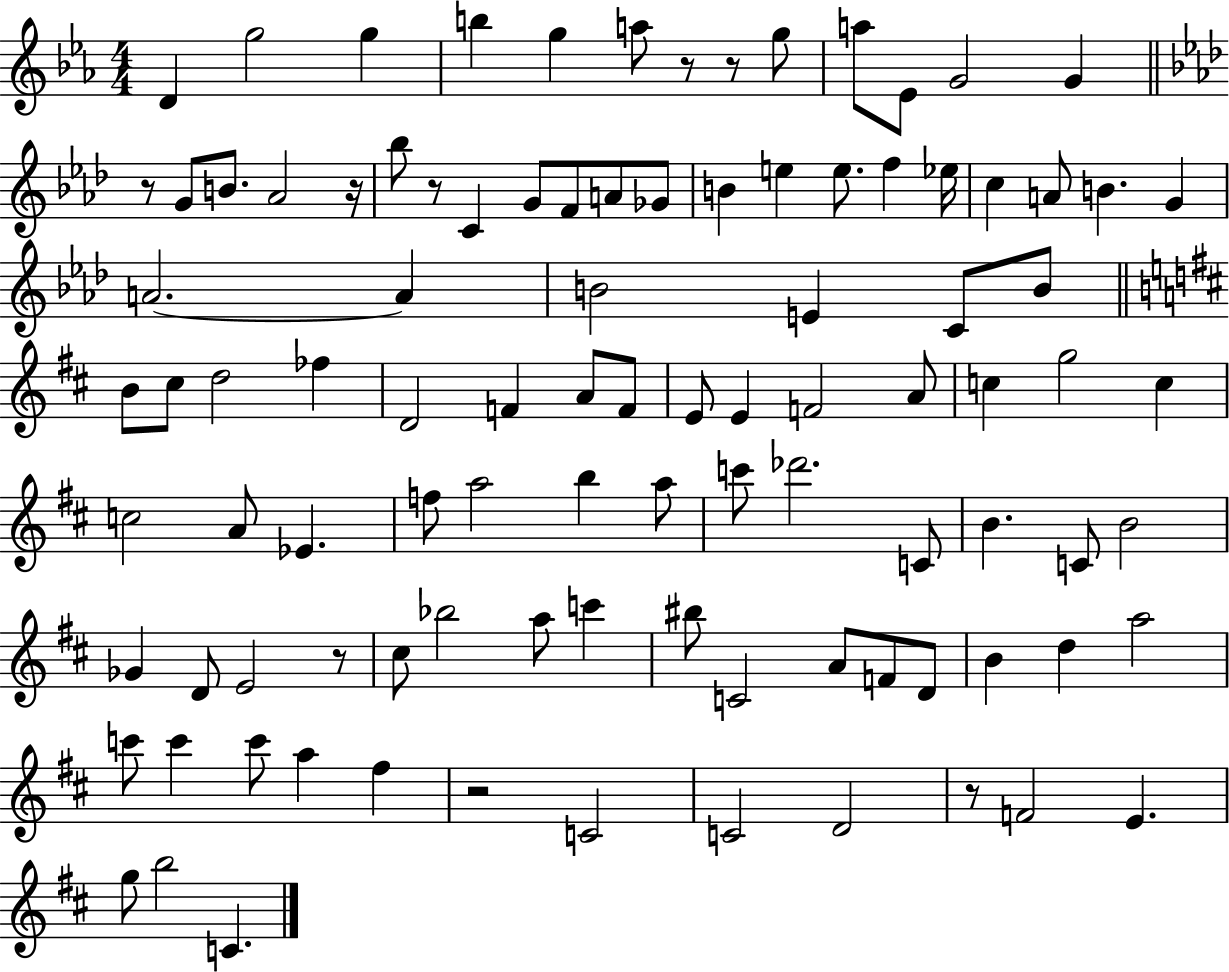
D4/q G5/h G5/q B5/q G5/q A5/e R/e R/e G5/e A5/e Eb4/e G4/h G4/q R/e G4/e B4/e. Ab4/h R/s Bb5/e R/e C4/q G4/e F4/e A4/e Gb4/e B4/q E5/q E5/e. F5/q Eb5/s C5/q A4/e B4/q. G4/q A4/h. A4/q B4/h E4/q C4/e B4/e B4/e C#5/e D5/h Fb5/q D4/h F4/q A4/e F4/e E4/e E4/q F4/h A4/e C5/q G5/h C5/q C5/h A4/e Eb4/q. F5/e A5/h B5/q A5/e C6/e Db6/h. C4/e B4/q. C4/e B4/h Gb4/q D4/e E4/h R/e C#5/e Bb5/h A5/e C6/q B#5/e C4/h A4/e F4/e D4/e B4/q D5/q A5/h C6/e C6/q C6/e A5/q F#5/q R/h C4/h C4/h D4/h R/e F4/h E4/q. G5/e B5/h C4/q.